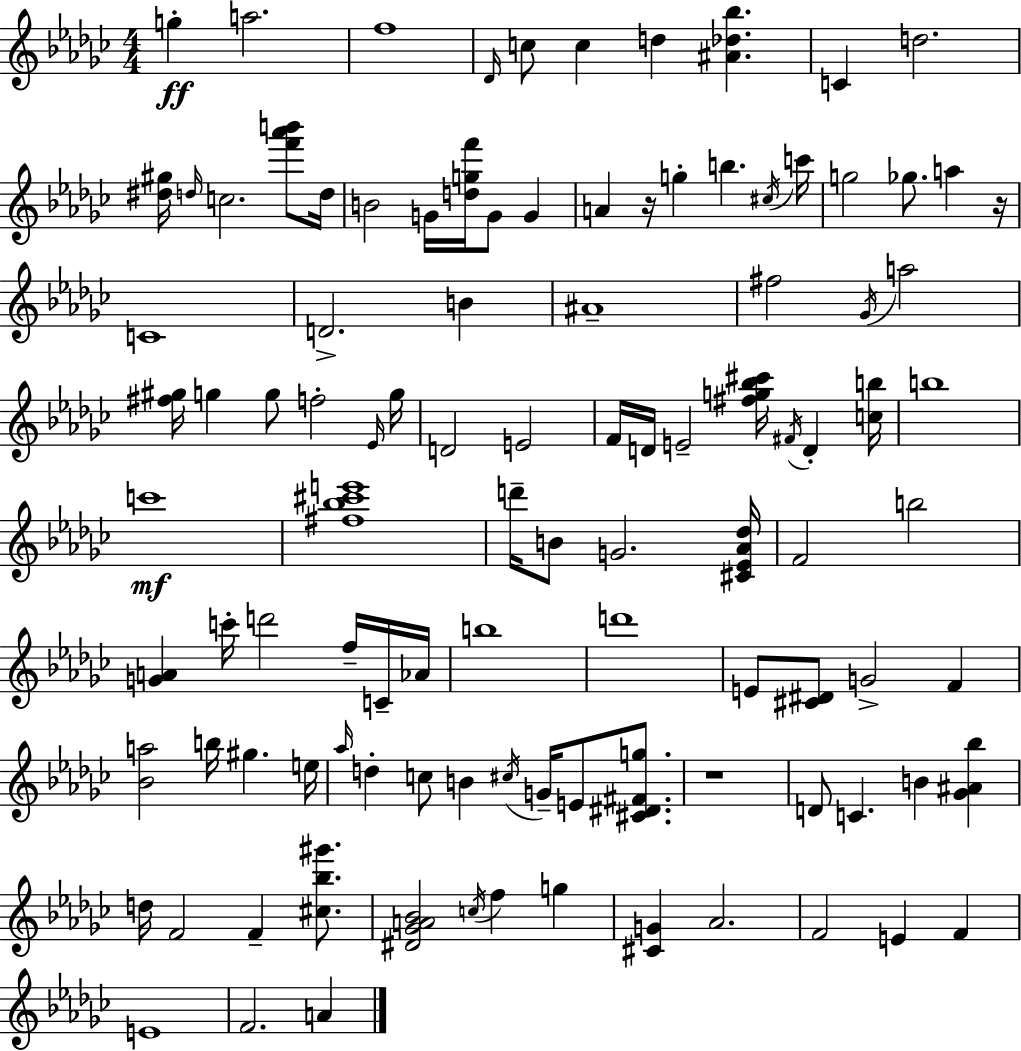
G5/q A5/h. F5/w {Db4/s} C5/e C5/q D5/q [A#4,Db5,Bb5]/q. C4/q D5/h. [D#5,G#5]/s {D5/s} C5/h. [F6,Ab6,B6]/e D5/s B4/h G4/s [D5,G5,F6]/s G4/e G4/q A4/q R/s G5/q B5/q. {C#5/s} C6/s G5/h Gb5/e. A5/q R/s C4/w D4/h. B4/q A#4/w F#5/h {Gb4/s} A5/h [F#5,G#5]/s G5/q G5/e F5/h {Eb4/s} G5/s D4/h E4/h F4/s D4/s E4/h [F#5,G5,Bb5,C#6]/s {F#4/s} D4/q [C5,B5]/s B5/w C6/w [F#5,Bb5,C#6,E6]/w D6/s B4/e G4/h. [C#4,Eb4,Ab4,Db5]/s F4/h B5/h [G4,A4]/q C6/s D6/h F5/s C4/s Ab4/s B5/w D6/w E4/e [C#4,D#4]/e G4/h F4/q [Bb4,A5]/h B5/s G#5/q. E5/s {Ab5/s} D5/q C5/e B4/q {C#5/s} G4/s E4/e [C#4,D#4,F#4,G5]/e. R/w D4/e C4/q. B4/q [Gb4,A#4,Bb5]/q D5/s F4/h F4/q [C#5,Bb5,G#6]/e. [D#4,Gb4,A4,Bb4]/h {C5/s} F5/q G5/q [C#4,G4]/q Ab4/h. F4/h E4/q F4/q E4/w F4/h. A4/q